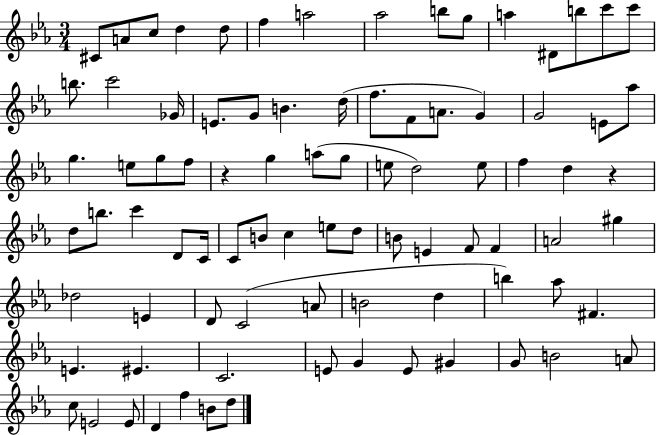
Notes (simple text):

C#4/e A4/e C5/e D5/q D5/e F5/q A5/h Ab5/h B5/e G5/e A5/q D#4/e B5/e C6/e C6/e B5/e. C6/h Gb4/s E4/e. G4/e B4/q. D5/s F5/e. F4/e A4/e. G4/q G4/h E4/e Ab5/e G5/q. E5/e G5/e F5/e R/q G5/q A5/e G5/e E5/e D5/h E5/e F5/q D5/q R/q D5/e B5/e. C6/q D4/e C4/s C4/e B4/e C5/q E5/e D5/e B4/e E4/q F4/e F4/q A4/h G#5/q Db5/h E4/q D4/e C4/h A4/e B4/h D5/q B5/q Ab5/e F#4/q. E4/q. E#4/q. C4/h. E4/e G4/q E4/e G#4/q G4/e B4/h A4/e C5/e E4/h E4/e D4/q F5/q B4/e D5/e